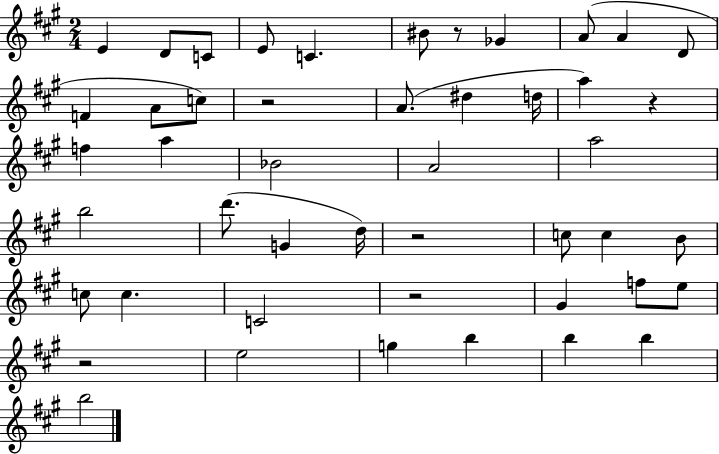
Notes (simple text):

E4/q D4/e C4/e E4/e C4/q. B#4/e R/e Gb4/q A4/e A4/q D4/e F4/q A4/e C5/e R/h A4/e. D#5/q D5/s A5/q R/q F5/q A5/q Bb4/h A4/h A5/h B5/h D6/e. G4/q D5/s R/h C5/e C5/q B4/e C5/e C5/q. C4/h R/h G#4/q F5/e E5/e R/h E5/h G5/q B5/q B5/q B5/q B5/h